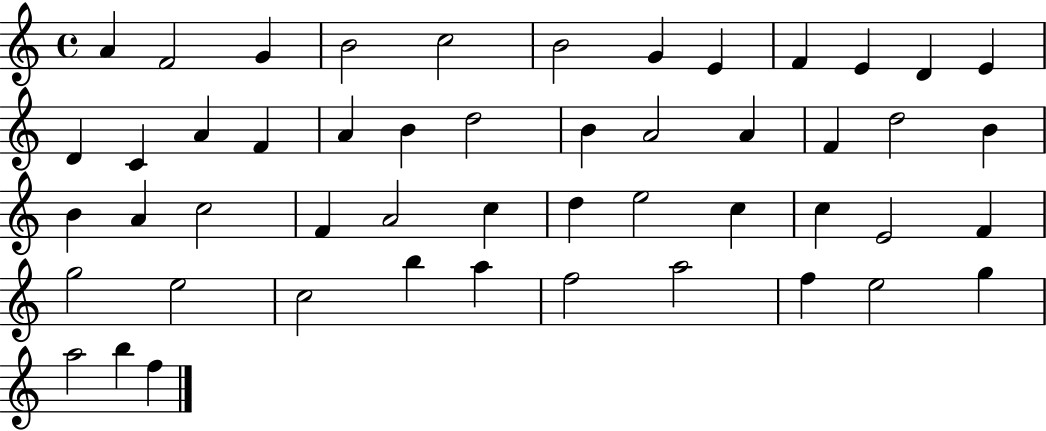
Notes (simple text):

A4/q F4/h G4/q B4/h C5/h B4/h G4/q E4/q F4/q E4/q D4/q E4/q D4/q C4/q A4/q F4/q A4/q B4/q D5/h B4/q A4/h A4/q F4/q D5/h B4/q B4/q A4/q C5/h F4/q A4/h C5/q D5/q E5/h C5/q C5/q E4/h F4/q G5/h E5/h C5/h B5/q A5/q F5/h A5/h F5/q E5/h G5/q A5/h B5/q F5/q